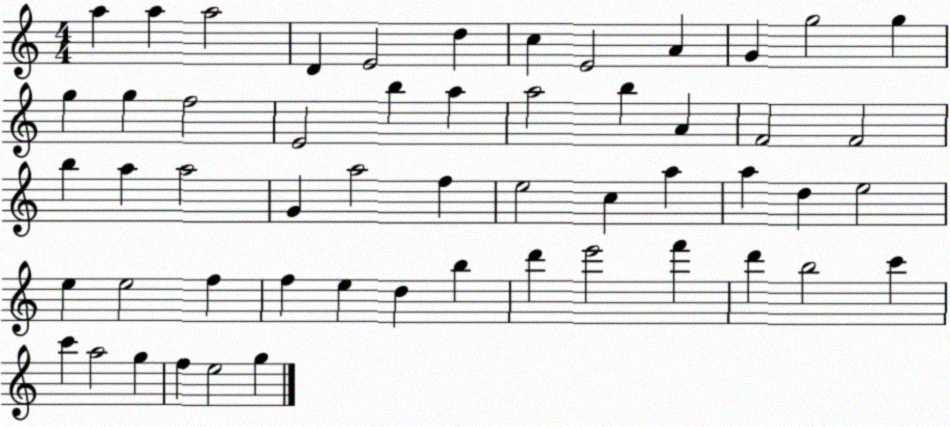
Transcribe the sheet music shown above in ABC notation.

X:1
T:
M:4/4
L:1/8
K:C
a2 a2 a4 | D2 E4 d2 | c2 E4 A2 | G2 g4 g2 |
g2 g2 f4 | E4 b2 a2 | a4 b2 A2 | F4 F4 |
b2 a2 a4 | G2 a4 f2 | e4 c2 a2 | a2 d2 e4 |
e2 e4 f2 | f2 e2 d2 b2 | d'2 e'4 f'2 | d'2 b4 c'2 |
c'2 a4 g2 | f2 e4 g2 |]